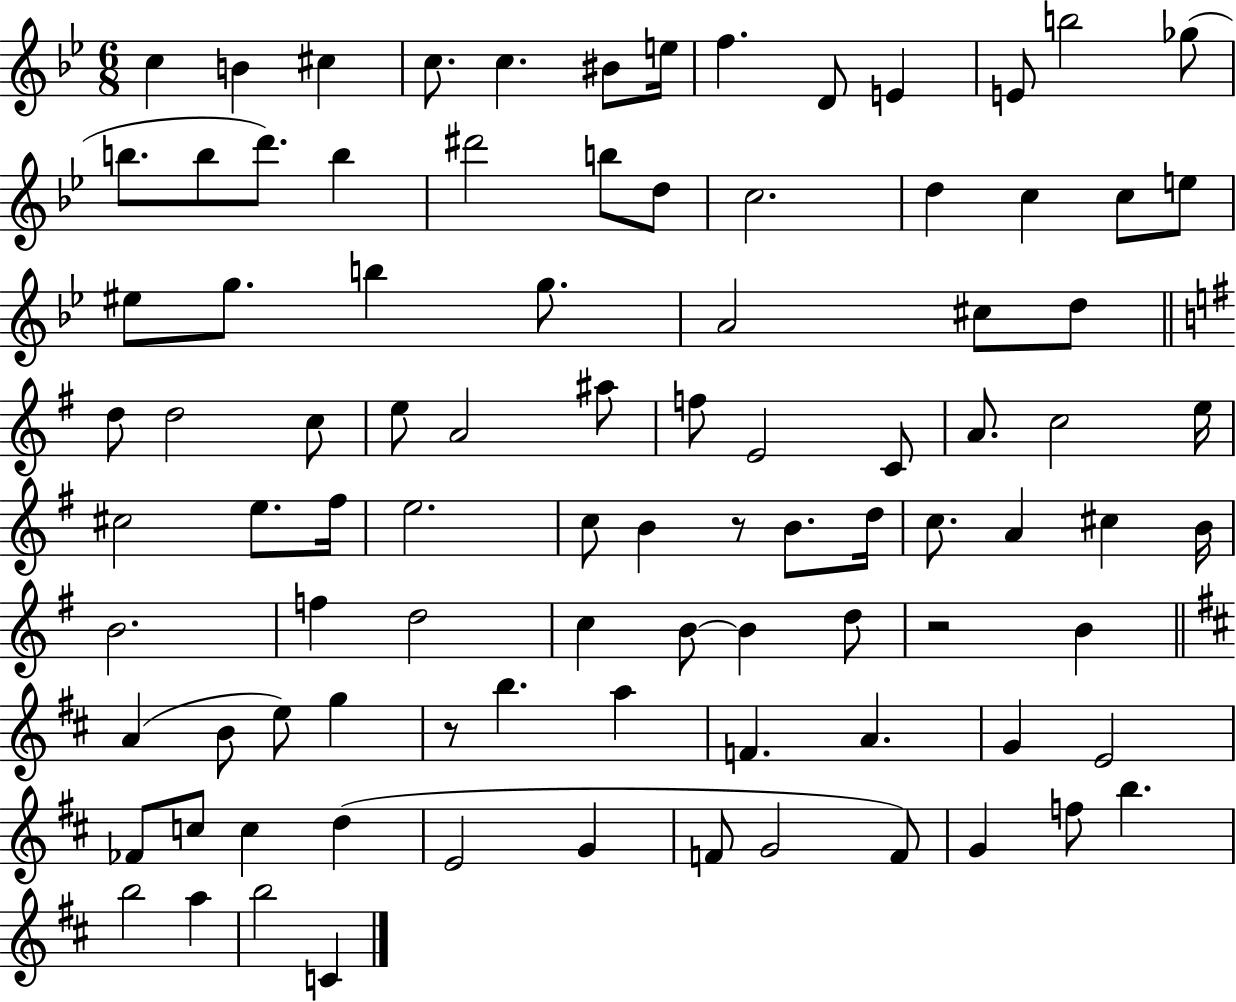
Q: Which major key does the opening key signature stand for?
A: Bb major